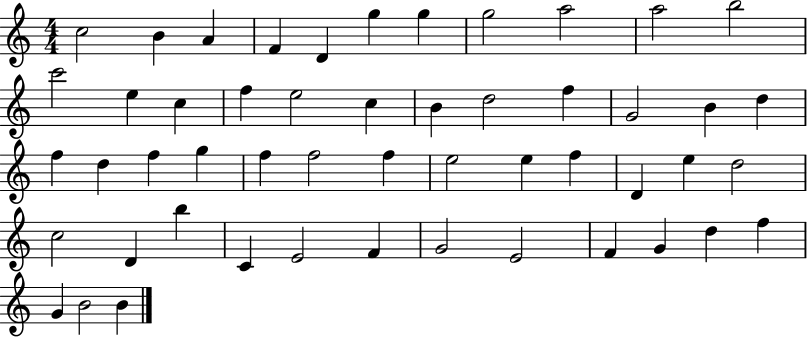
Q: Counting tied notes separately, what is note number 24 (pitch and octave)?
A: F5